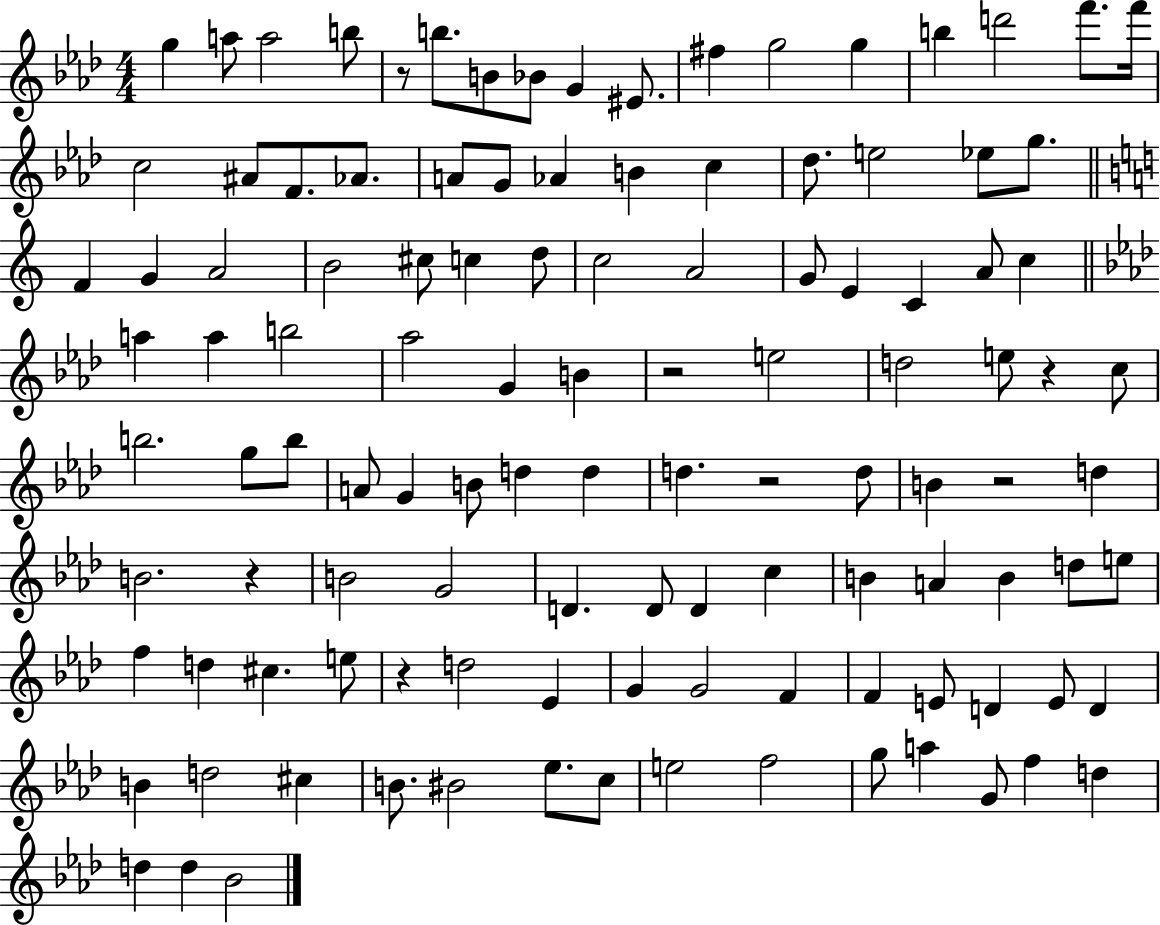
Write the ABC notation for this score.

X:1
T:
M:4/4
L:1/8
K:Ab
g2 =a =a4 =b | z =b3/2 =B _B G2 ^E3/2 | ^f2 g4 g2 | =b2 =d'4 f'3/2 f'/2 |
c4 ^A F3/2 _A3/2 | =A G _A2 =B2 c2 | d3/2 =e4 _e g3/2 ||
K:Am
F2 G2 A4 | B4 ^c =c2 d | c4 A4 | G E2 C2 A c2 ||
K:Ab
=a2 =a2 =b4 | a4 G2 =B2 | z4 =e4 | =d4 =e z2 c |
=b6 g =b | =A G2 =B =d2 =d2 | =d3 z4 =d | =B2 z4 =d2 |
=B6 z2 | =B4 G4 | =D3 =D =D2 c2 | =B2 =A2 =B2 =d =e |
f2 =d2 ^c3 =e | z2 =d4 E2 | G2 G4 F2 | F2 =E =D2 =E =D2 |
=B2 =d4 ^c2 | =B3/2 ^B4 e3/2 c | =e4 f4 | g =a2 G f2 =d2 |
=d2 =d2 B4 |]